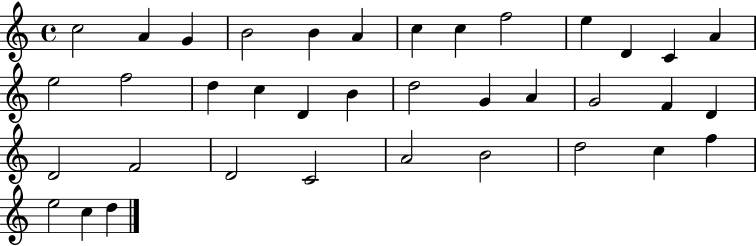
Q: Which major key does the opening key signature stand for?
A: C major